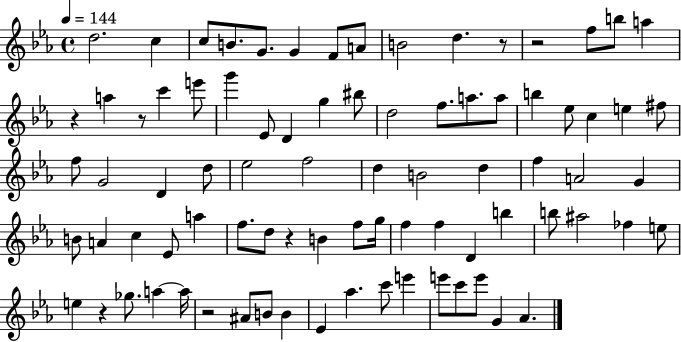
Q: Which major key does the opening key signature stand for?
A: Eb major